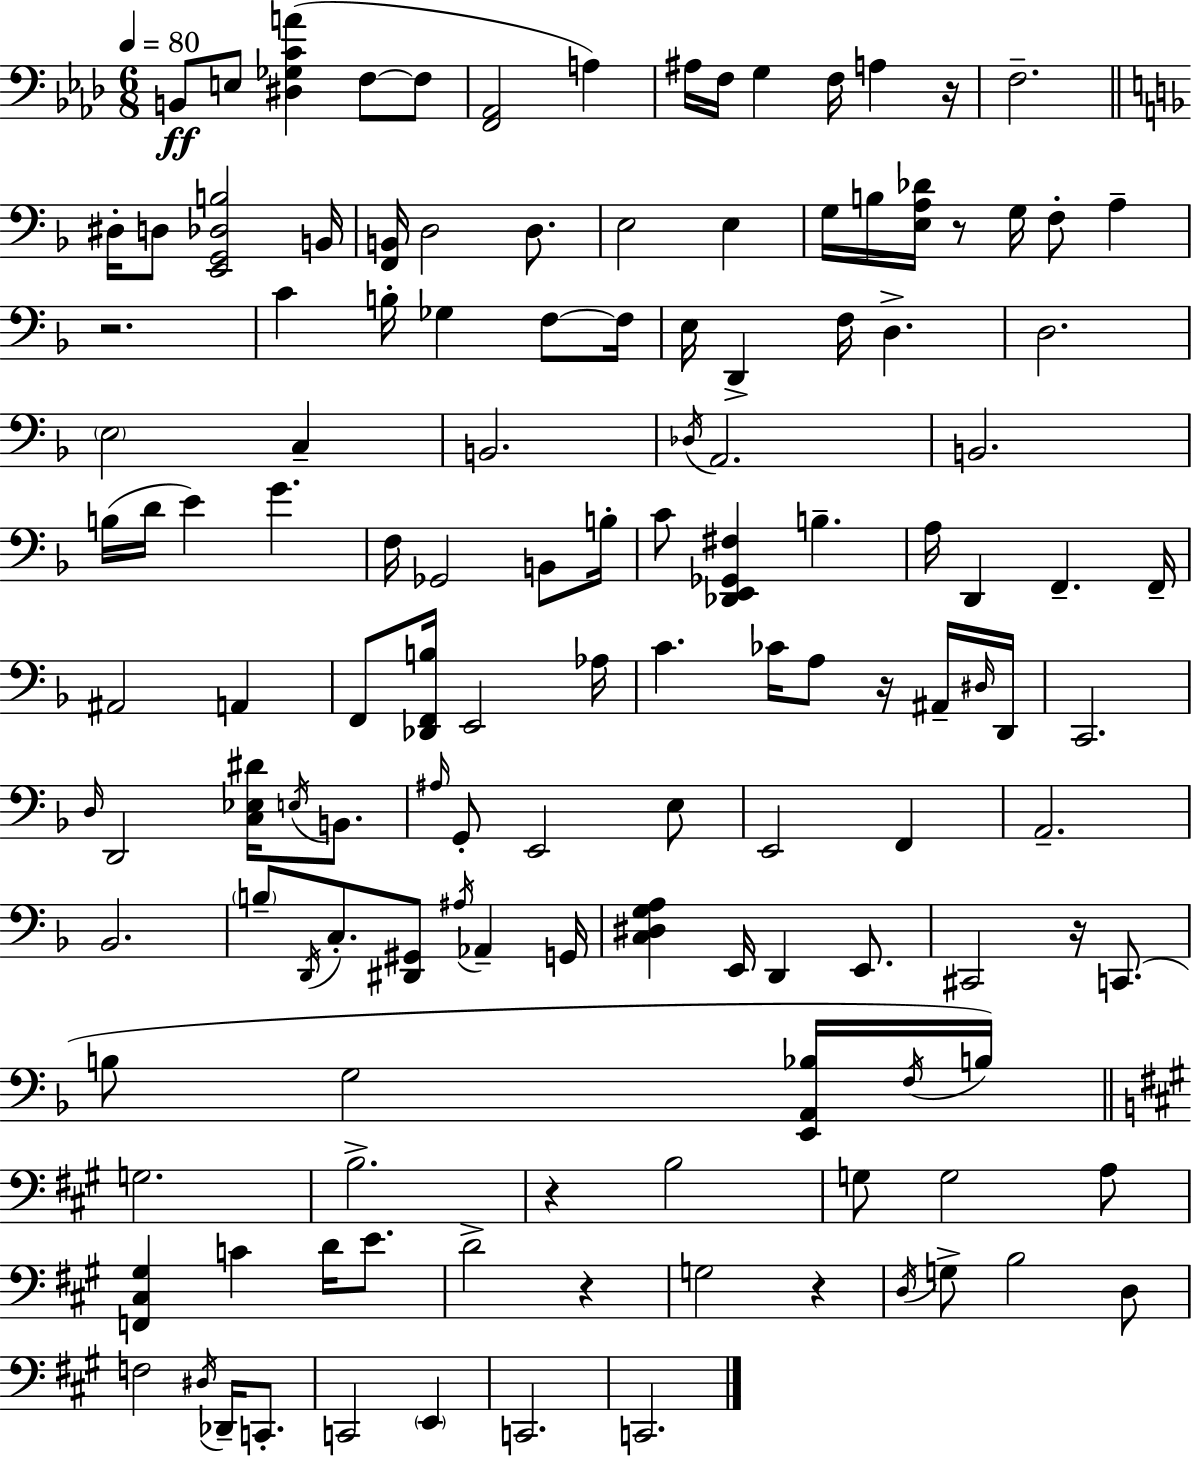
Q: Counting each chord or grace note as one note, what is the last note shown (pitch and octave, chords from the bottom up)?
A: C2